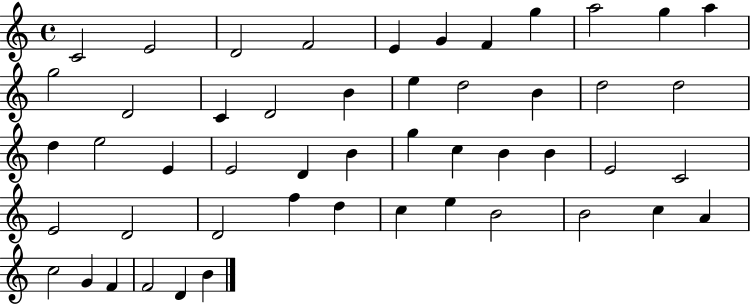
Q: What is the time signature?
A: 4/4